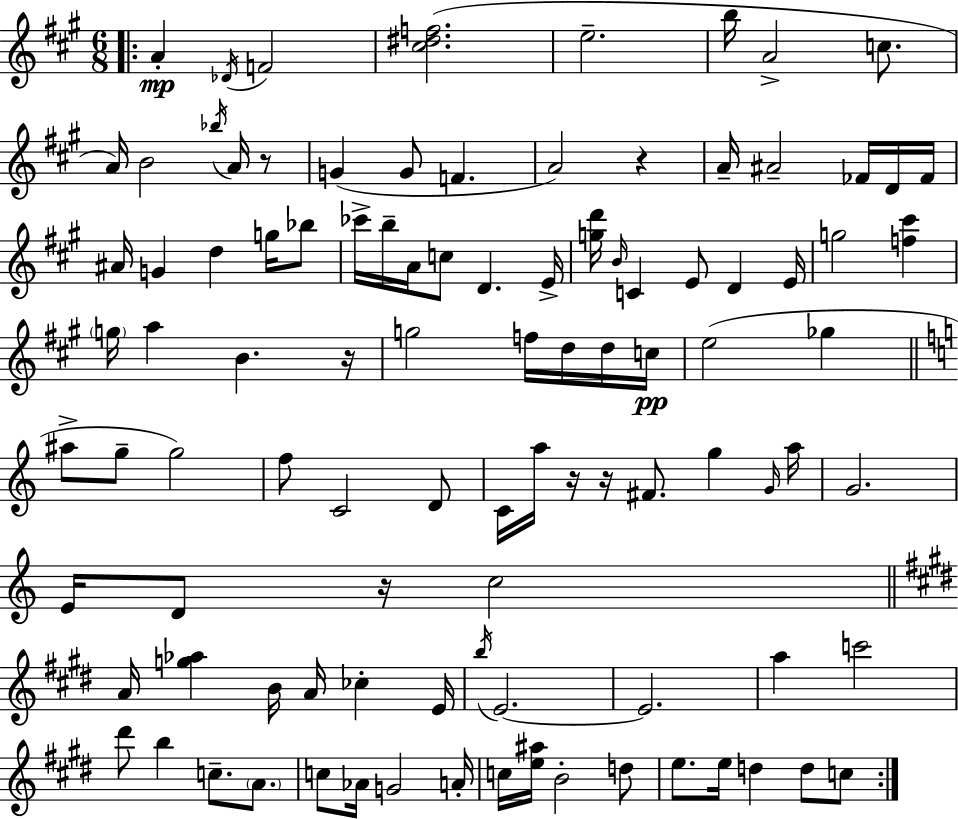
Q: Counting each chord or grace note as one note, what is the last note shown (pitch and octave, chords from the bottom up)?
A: C5